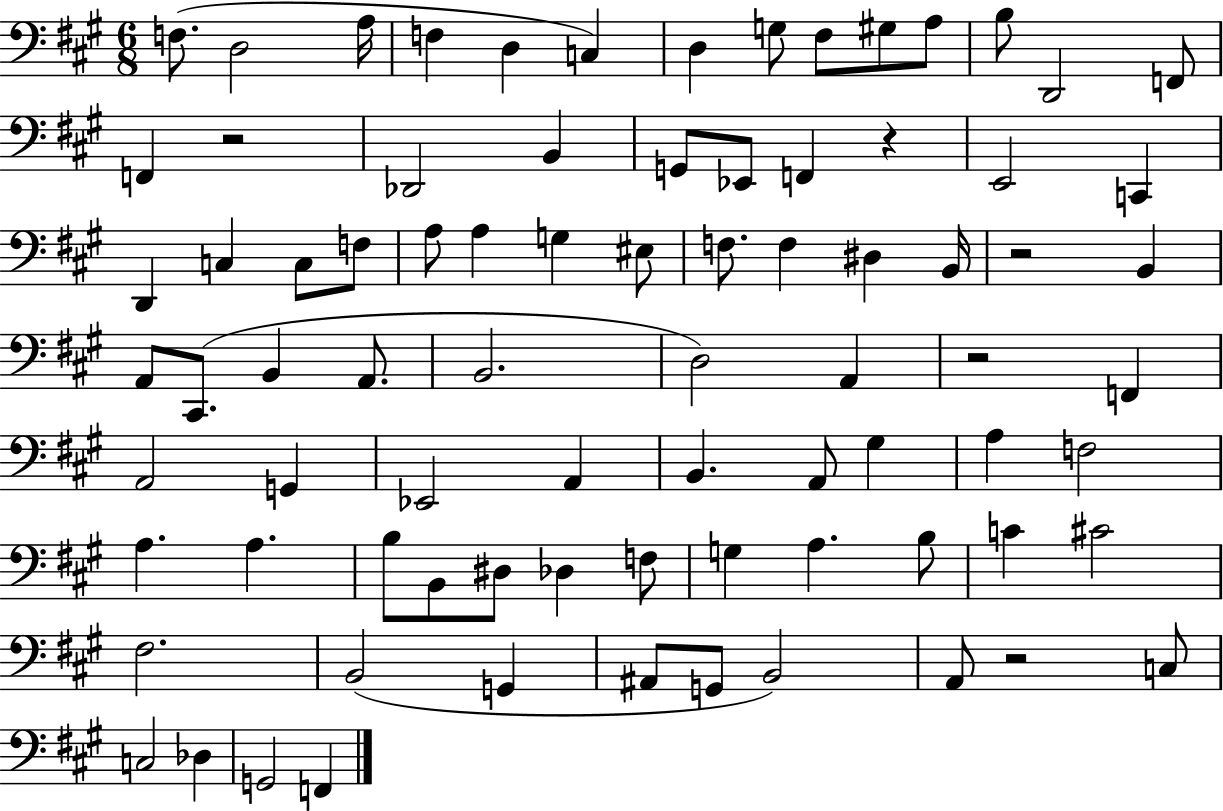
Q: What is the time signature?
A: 6/8